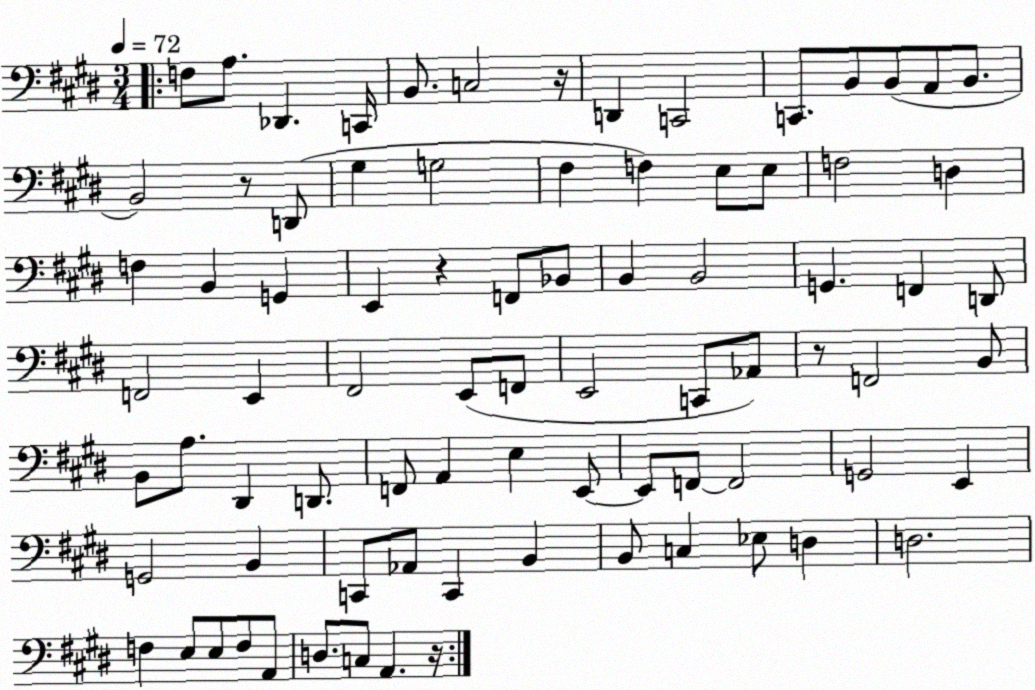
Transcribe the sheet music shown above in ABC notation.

X:1
T:
M:3/4
L:1/8
Q:1/4=72
K:E clef=bass
|: =F, A,3/2 _D,,3 =C,,/2 | B,,3/2 =C,4 z/2 | =D,,2 =C,,4 | =C,,3/2 B,, (B,, A,, B,,3/2 |
B,,4) z (=D,, | G,2 =G,4 | F,2 =F,2) E, E, | =F,4 =D,2 |
=F,2 B,,2 =G,,2 | E,,2 z2 =F,, _B,, | B,,2 B,,4 | =G,,3 =F,,2 =D,, |
=F,,4 E,,2 | F,,4 (E,, =F,, | E,,4 =C,, _A,,) | z =F,,4 B,, |
B,, A,3/2 D,,2 =D,,3/2 | =F,, A,,2 E,2 E,,- | E,, =F,,- =F,,4 | =G,,4 E,,2 |
=G,,4 B,,2 | =C,, _A,, =C,,2 B,,2 | B,, =C,2 _E, =D,2 | =D,6 |
=F,2 E, E, =F, A,, | =D,3/2 =C, A,,3 z/2 :|